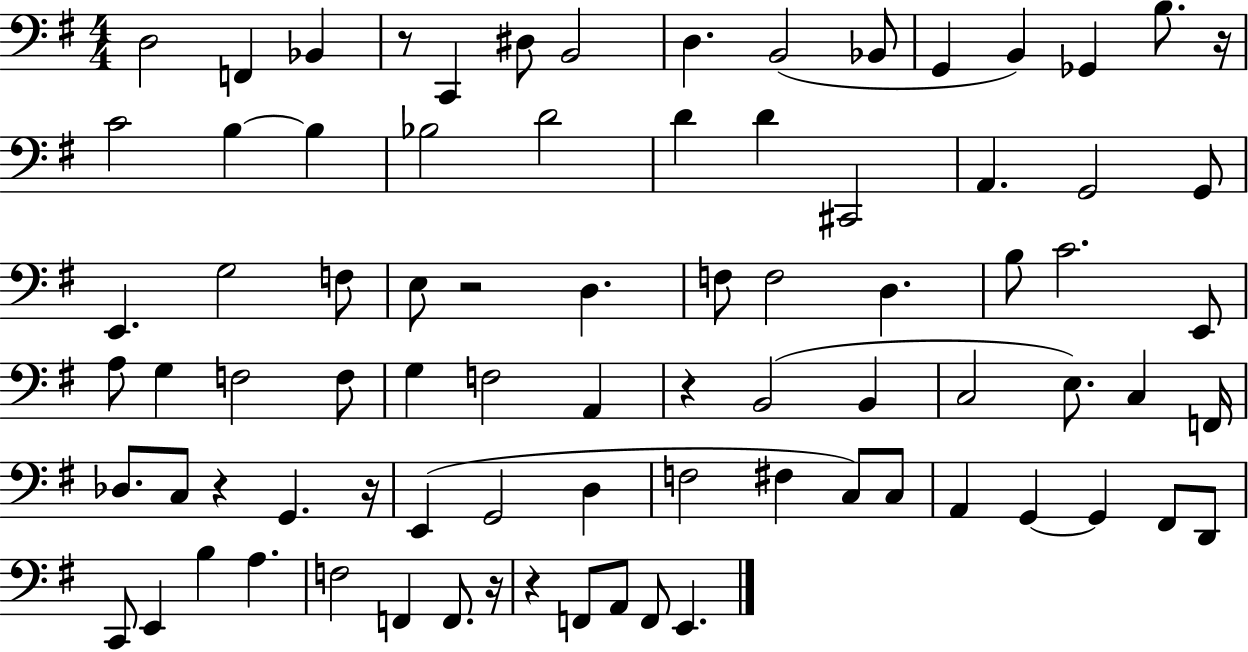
X:1
T:
M:4/4
L:1/8
K:G clef=bass
D,4 =F,,2 _B,,2 | z C,,2 ^D, B,,4 | D,3 (B,,4 _B,, | G,,2 B,,2) _G,,2 B,3/2 z/2 |
C4 B,2- B,2 | _B,4 D4 | D2 D2 ^C,,4 | A,,3 G,,4 G,, |
E,,3 G,4 =F, | E, z4 D,3 | =F, =F,4 D,3 | B, C6 E,, |
A, G,2 =F,4 =F, | G,2 =F,4 A,,2 | z2 (B,,4 B,,2 | C,4 E,3/2) C,2 =F,,/2 |
_D,3/2 C, z2 G,,3 z/2 | (E,,2 G,,4 D,2 | =F,4 ^F,2 C,) C, | A,,2 G,,2- G,,2 F,, D,, |
C,, E,,2 B,2 A,3 | =F,4 =F,,2 =F,,3/2 z/2 | z2 =F,, A,, =F,, E,,3 |]